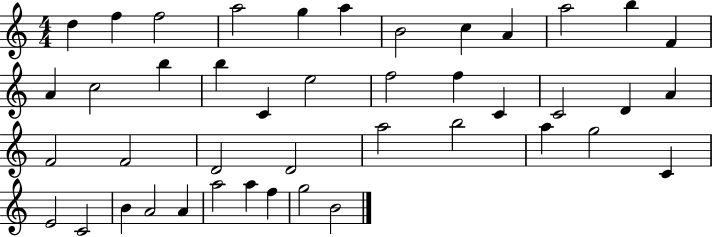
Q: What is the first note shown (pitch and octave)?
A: D5